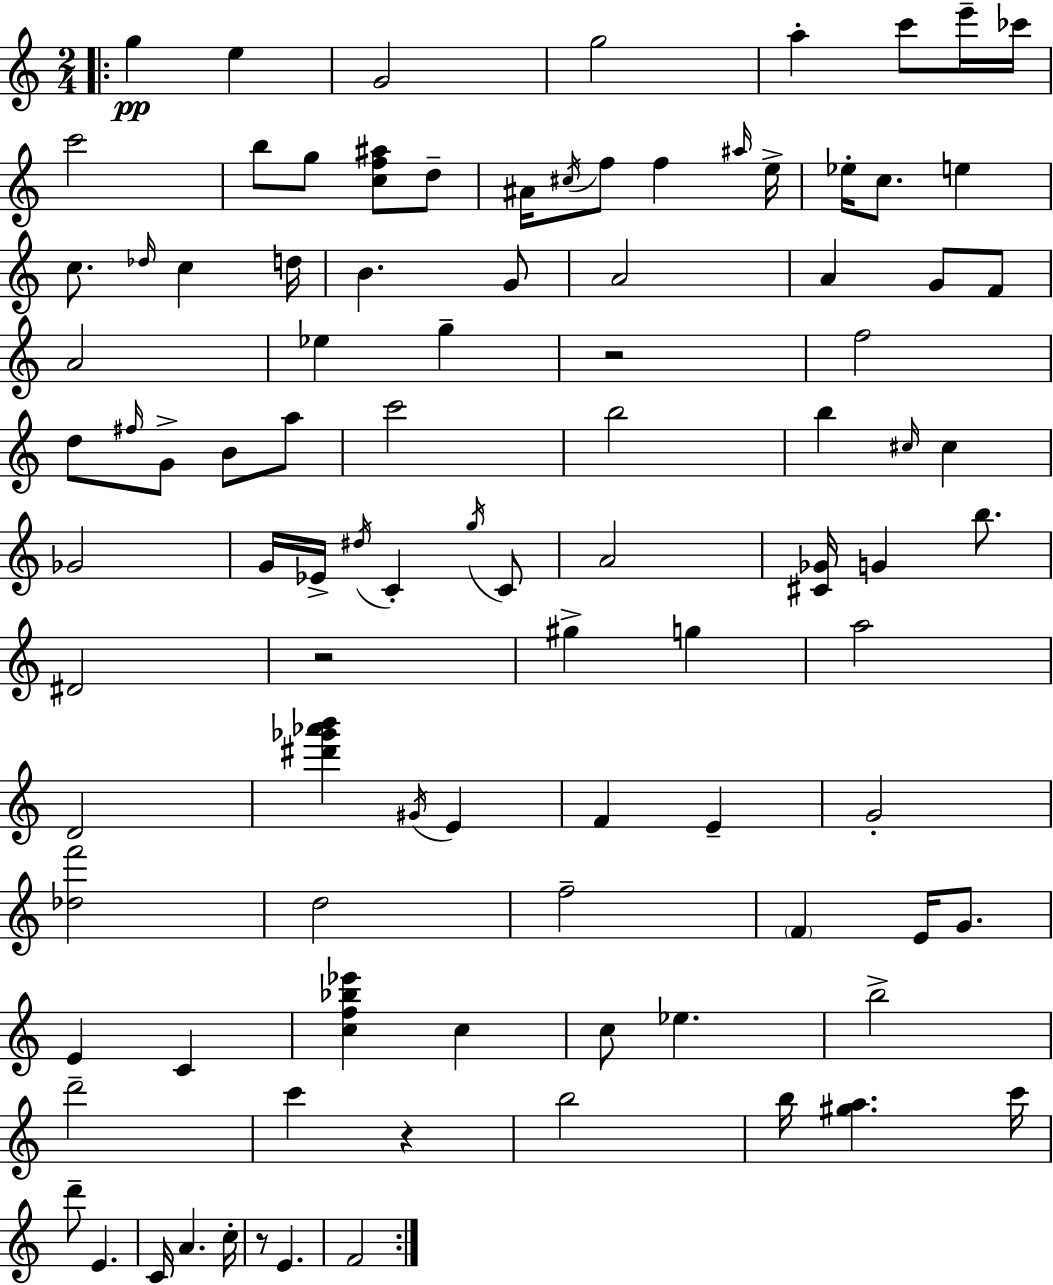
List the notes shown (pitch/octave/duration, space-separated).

G5/q E5/q G4/h G5/h A5/q C6/e E6/s Cb6/s C6/h B5/e G5/e [C5,F5,A#5]/e D5/e A#4/s {C#5/s} F5/e F5/q {A#5/s} E5/s Eb5/s C5/e. E5/q C5/e. {Db5/s} C5/q D5/s B4/q. G4/e A4/h A4/q G4/e F4/e A4/h Eb5/q G5/q R/h F5/h D5/e {F#5/s} G4/e B4/e A5/e C6/h B5/h B5/q {C#5/s} C#5/q Gb4/h G4/s Eb4/s {D#5/s} C4/q {G5/s} C4/e A4/h [C#4,Gb4]/s G4/q B5/e. D#4/h R/h G#5/q G5/q A5/h D4/h [D#6,Gb6,Ab6,B6]/q {G#4/s} E4/q F4/q E4/q G4/h [Db5,F6]/h D5/h F5/h F4/q E4/s G4/e. E4/q C4/q [C5,F5,Bb5,Eb6]/q C5/q C5/e Eb5/q. B5/h D6/h C6/q R/q B5/h B5/s [G#5,A5]/q. C6/s D6/e E4/q. C4/s A4/q. C5/s R/e E4/q. F4/h